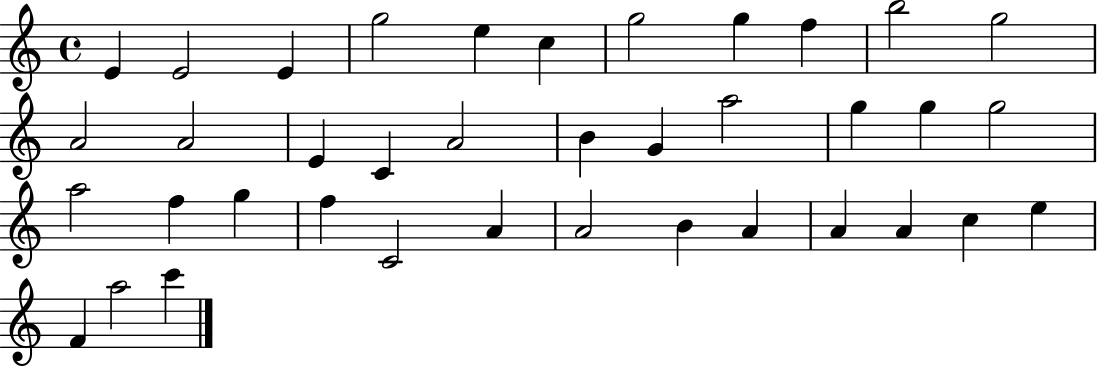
E4/q E4/h E4/q G5/h E5/q C5/q G5/h G5/q F5/q B5/h G5/h A4/h A4/h E4/q C4/q A4/h B4/q G4/q A5/h G5/q G5/q G5/h A5/h F5/q G5/q F5/q C4/h A4/q A4/h B4/q A4/q A4/q A4/q C5/q E5/q F4/q A5/h C6/q